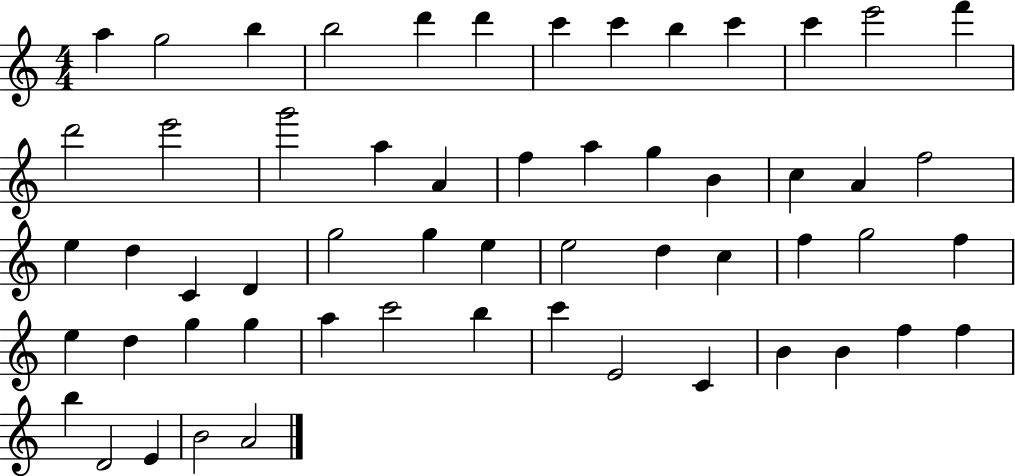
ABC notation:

X:1
T:
M:4/4
L:1/8
K:C
a2 g4 b2 | b4 d'2 d'2 | c'2 c'2 b2 c'2 | c'2 e'4 f'2 |
d'4 e'4 | g'4 a2 A2 | f2 a2 g2 B2 | c2 A2 f4 |
e2 d2 C2 D2 | g4 g2 e2 | e4 d2 c2 | f2 g4 f2 |
e2 d2 g2 g2 | a2 c'4 b2 | c'2 E4 C2 | B2 B2 f2 f2 |
b2 D4 E2 | B4 A4 |]